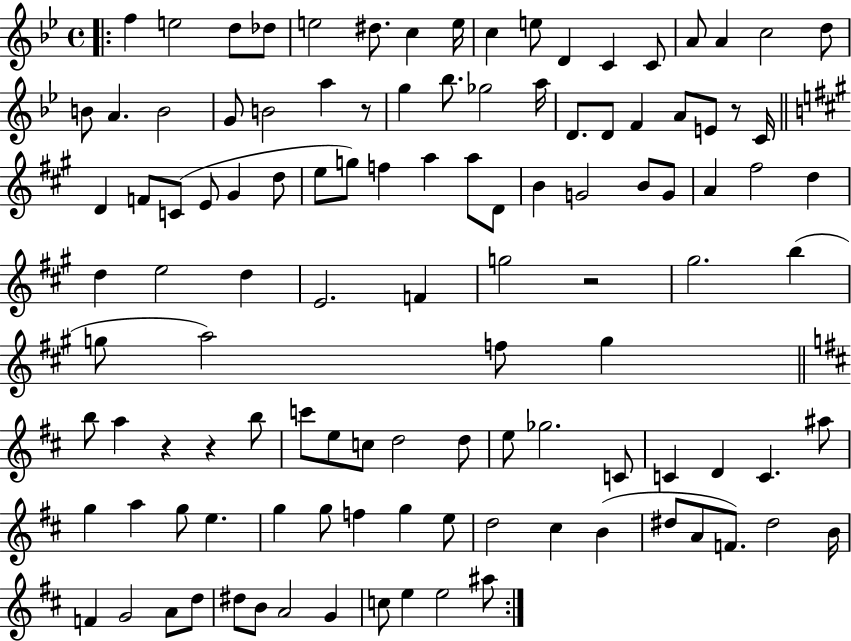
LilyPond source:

{
  \clef treble
  \time 4/4
  \defaultTimeSignature
  \key bes \major
  \repeat volta 2 { \bar ".|:" f''4 e''2 d''8 des''8 | e''2 dis''8. c''4 e''16 | c''4 e''8 d'4 c'4 c'8 | a'8 a'4 c''2 d''8 | \break b'8 a'4. b'2 | g'8 b'2 a''4 r8 | g''4 bes''8. ges''2 a''16 | d'8. d'8 f'4 a'8 e'8 r8 c'16 | \break \bar "||" \break \key a \major d'4 f'8 c'8( e'8 gis'4 d''8 | e''8 g''8) f''4 a''4 a''8 d'8 | b'4 g'2 b'8 g'8 | a'4 fis''2 d''4 | \break d''4 e''2 d''4 | e'2. f'4 | g''2 r2 | gis''2. b''4( | \break g''8 a''2) f''8 g''4 | \bar "||" \break \key d \major b''8 a''4 r4 r4 b''8 | c'''8 e''8 c''8 d''2 d''8 | e''8 ges''2. c'8 | c'4 d'4 c'4. ais''8 | \break g''4 a''4 g''8 e''4. | g''4 g''8 f''4 g''4 e''8 | d''2 cis''4 b'4( | dis''8 a'8 f'8.) dis''2 b'16 | \break f'4 g'2 a'8 d''8 | dis''8 b'8 a'2 g'4 | c''8 e''4 e''2 ais''8 | }
}